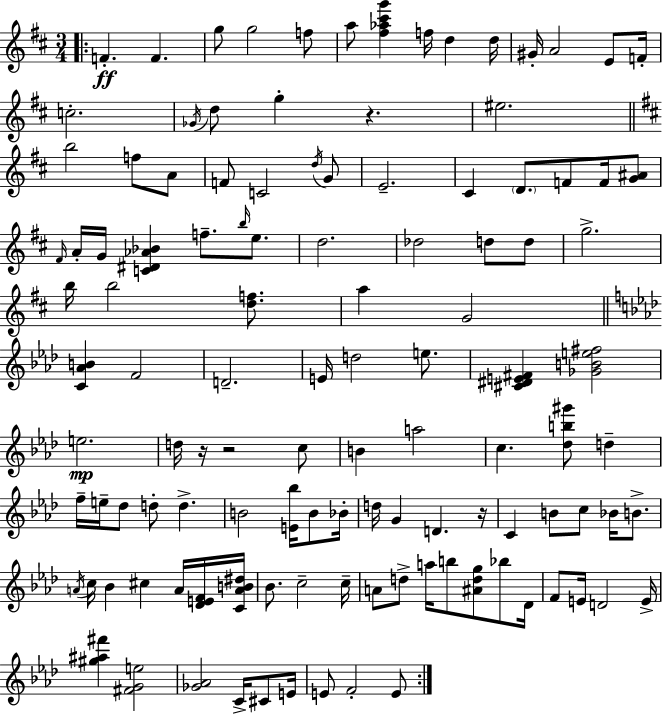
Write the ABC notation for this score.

X:1
T:
M:3/4
L:1/8
K:D
|: !ff!.=F3 =F3 | g g4 =f | a [f_ac'g']2 =f/2 d2 d/2 | .^G/2 A4 E .=F/2 |
.=c6 | {/_G/2} d .=g2 z3 | ^e6 ||
K:D
b4 =f A | =F =C4 {/d/2} G | !tenuto!E6 | C2 D3/2 =F =F/2 [G^A] |
{F/2} .A/2 G/2 [=C^D_A_B]2 !tenuto!=f3/2 {=b/2} e3/2 | d6 | _d4 =d =d | !accent!g6 |
b/2 b4 [d=f]3/2 | a2 G4 ||
K:Ab
[CA=B]2 F4 | !tenuto!=D6 | =E/2 =d4 =e3/2 | [^C^D=E^F]2 [_G=B=e^f]4 |
!mp!=e6 | =d/2 z/2 z4 c | =B2 =a4 | c3 [d=b^g'] !tenuto!=d2 |
!tenuto!f/2 !tenuto!=e/2 d .=d !accent!=d3 | =B4 [=E_b]/2 =B ._B/2 | =d/2 G2 =D3 z/2 | C2 =B c _B/2 !accent!=B3/2 |
{/=A/2} c/2 B2 ^c2 =A/2 [D=EF]/2 [=C=A=B^d]/2 | B3/2 !tenuto!c4 !tenuto!c/2 | =A !accent!=d =a/2 =b [^A=dg] _b _D/2 | F =E/2 =D4 !accent!=E/2 |
[^g^a^f']2 [^F=G=e]4 | [_GA]4 !accent!C/2 ^C =E/2 | =E .F4 =E :|